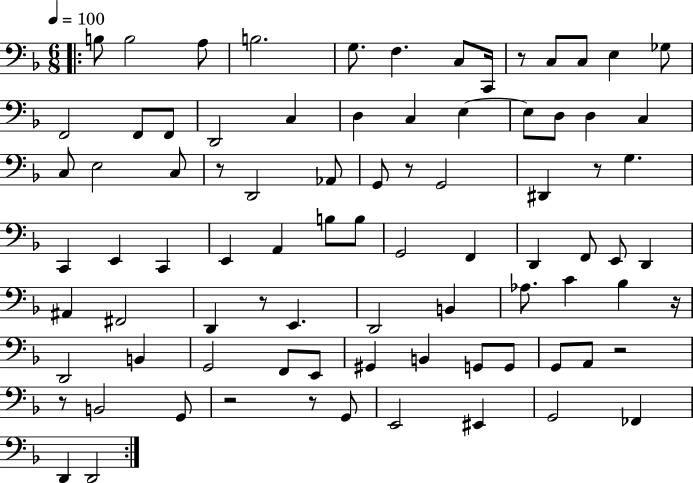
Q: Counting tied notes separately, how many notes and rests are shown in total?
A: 85